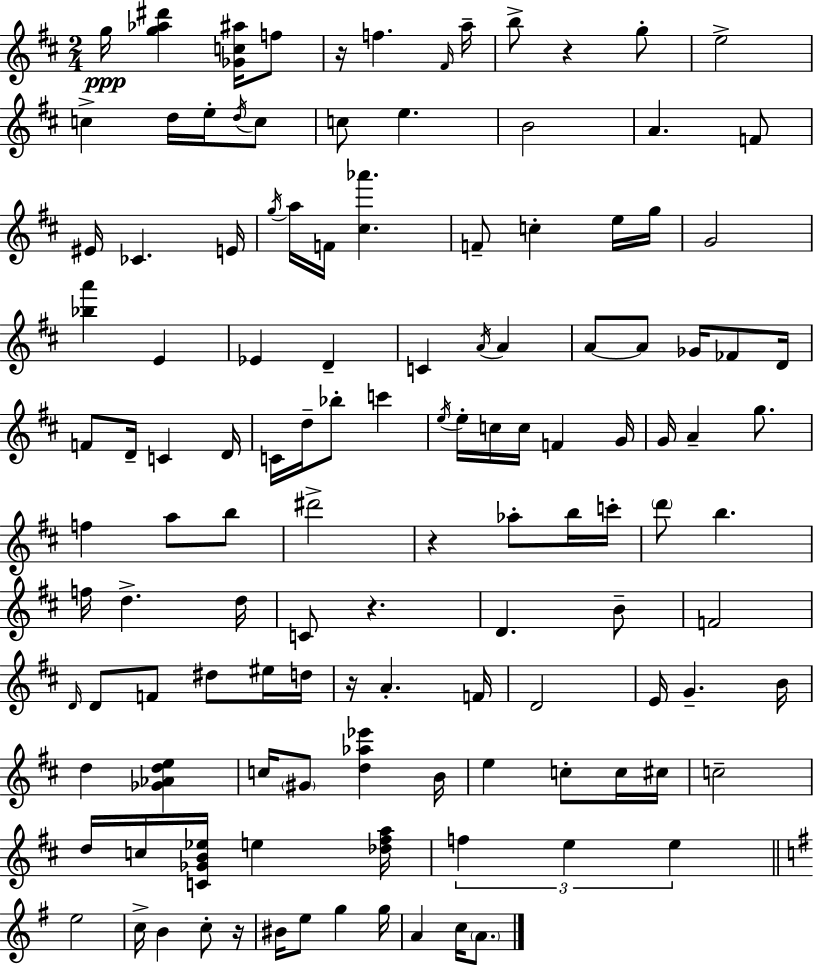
X:1
T:
M:2/4
L:1/8
K:D
!ppp!g/2 [g_a^d']2 [_G=c^a]/2 =f | z/2 =f3 {^F/2} !tenuto!a/2 | !accent!b z2 .g | !accent!e4 |
!accent!=c2 d/2 .e/2 {/d/2} =c | =c e3 | B4 | A3 =F |
^E/2 _C3 =E/2 | {/g/2} a/2 =F/2 [c_a']3 | !tenuto!=F .=c2 e/2 g/2 | G4 |
[_ba']2 E2 | _E2 !tenuto!D2 | =C2 {/A/2} A2 | A- A _G/2 _F D/2 |
=F !tenuto!D/2 =C2 D/2 | =C/2 !tenuto!d/2 ._b =c'2 | {/e/2} .e/2 =c/2 =c/2 =F2 G/2 | G/2 !tenuto!A2 g3/2 |
=f2 a b | !accent!^d'4 | z2 ._a b/2 .=c'/2 | d' b3 |
=f/2 !accent!d3 d/2 | =C z3 | D3 !tenuto!B | =F4 |
{D/2} D =F ^d ^e/2 =d/2 | z/2 .A3 =F/2 | D4 | E/2 !tenuto!G3 B/2 |
d2 [_G_Ade]2 | =c/2 ^G [d_a_e']2 B/2 | e2 .=c =c/2 ^c/2 | !tenuto!=c4 |
d/2 =c/2 [=C_GB_e]/2 =e2 [_dfa]/2 | (3=f2 e2 e2 ||
K:Em
e4 | !accent!c/2 B2 .c z/2 | ^B/2 e g2 g/2 | A2 c/2 A3/2 |]